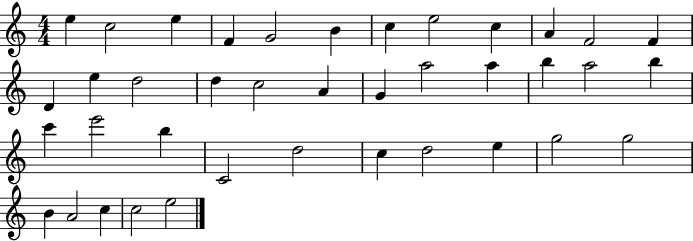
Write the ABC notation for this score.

X:1
T:
M:4/4
L:1/8
K:C
e2 c4 e2 | F2 G4 B2 | c2 e4 c2 | A2 F4 F2 |
D2 e2 d4 | d2 c4 A2 | G2 a4 a2 | b2 a4 b2 |
c'2 e'4 b2 | C4 d4 | c2 d4 e2 | g4 g4 |
B2 A4 c2 | c4 e4 |]